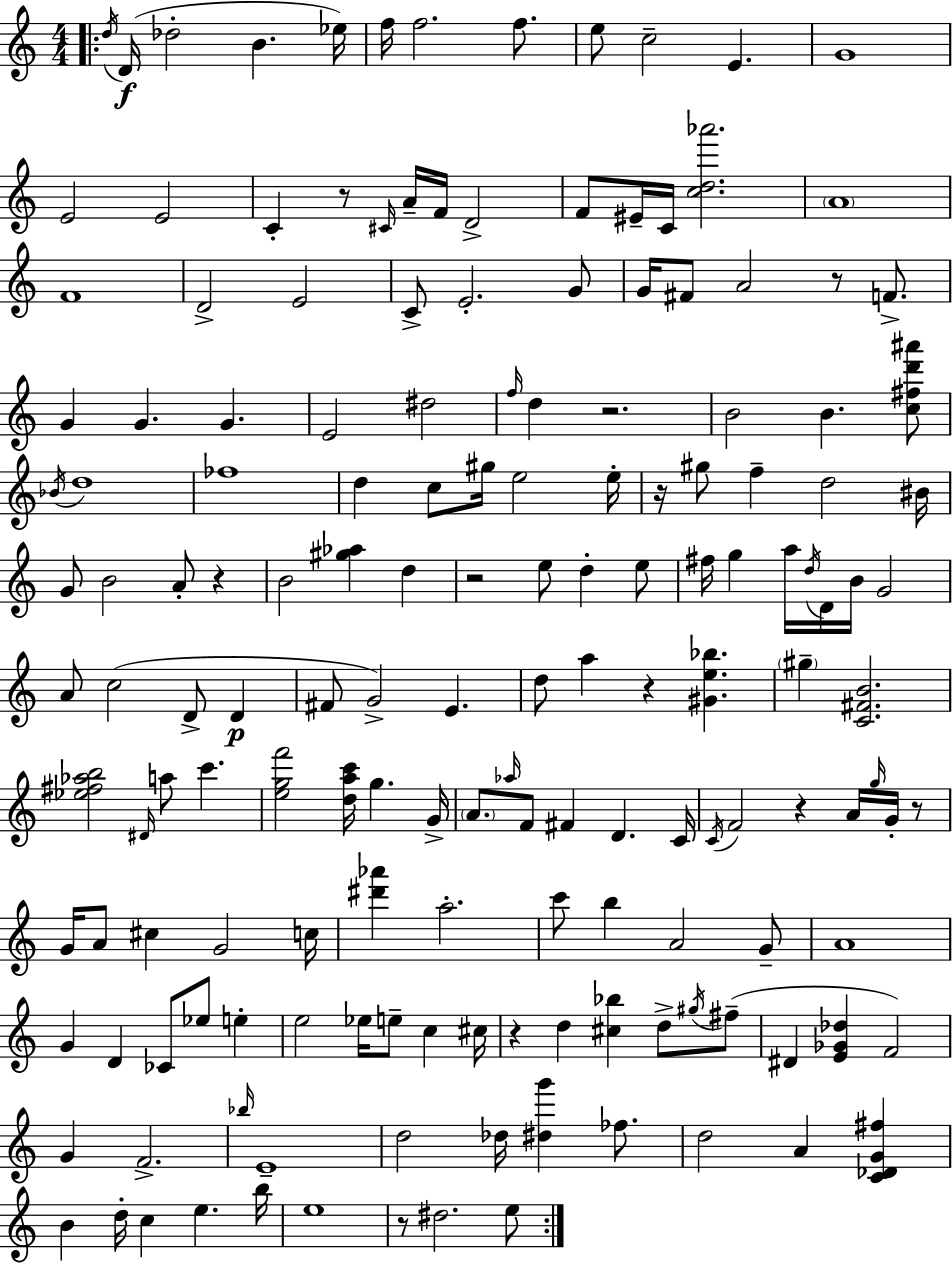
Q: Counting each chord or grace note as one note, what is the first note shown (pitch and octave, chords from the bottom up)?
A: D5